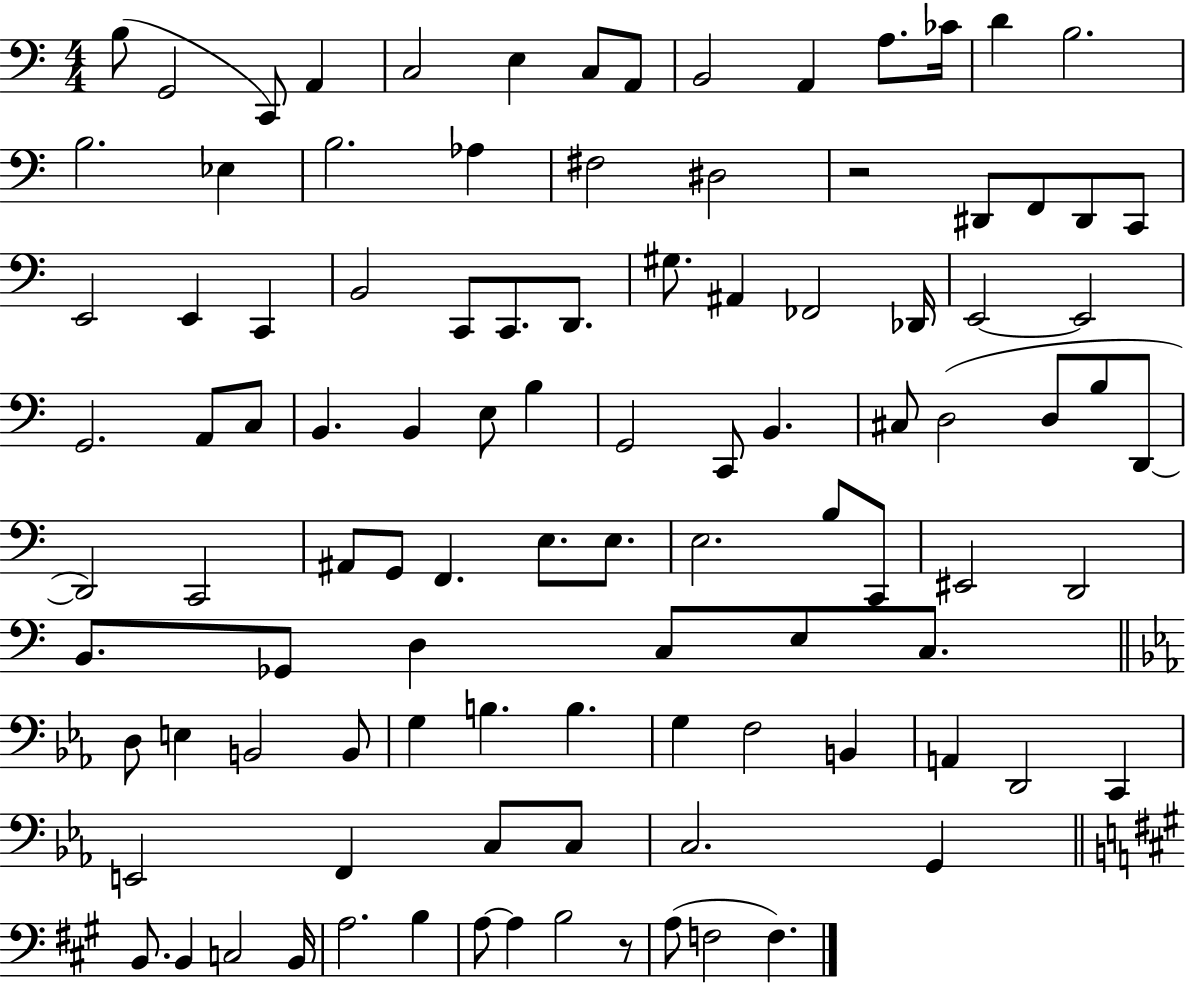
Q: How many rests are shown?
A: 2